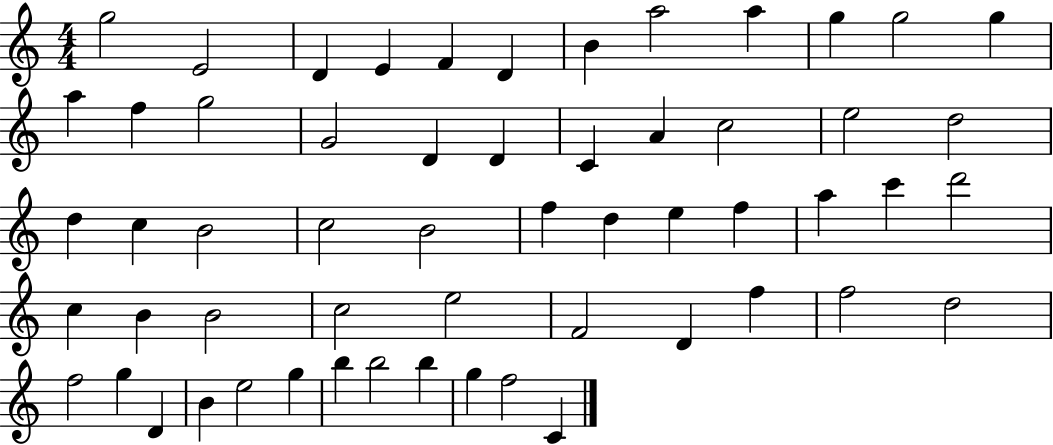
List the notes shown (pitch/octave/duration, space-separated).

G5/h E4/h D4/q E4/q F4/q D4/q B4/q A5/h A5/q G5/q G5/h G5/q A5/q F5/q G5/h G4/h D4/q D4/q C4/q A4/q C5/h E5/h D5/h D5/q C5/q B4/h C5/h B4/h F5/q D5/q E5/q F5/q A5/q C6/q D6/h C5/q B4/q B4/h C5/h E5/h F4/h D4/q F5/q F5/h D5/h F5/h G5/q D4/q B4/q E5/h G5/q B5/q B5/h B5/q G5/q F5/h C4/q